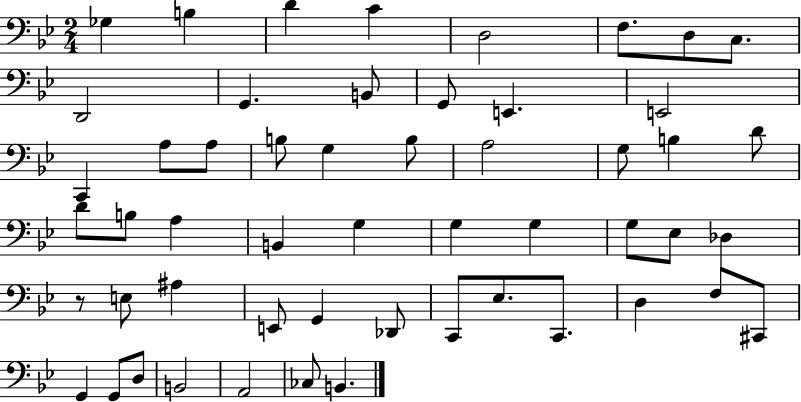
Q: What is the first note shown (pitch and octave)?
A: Gb3